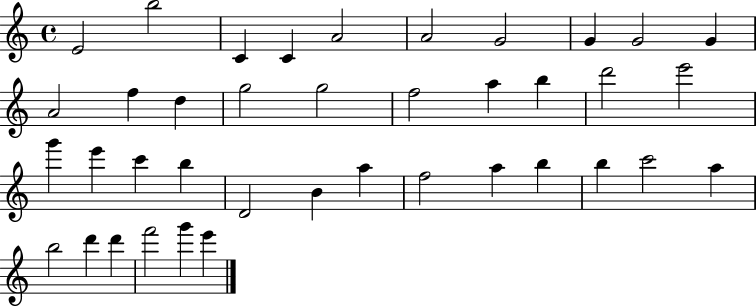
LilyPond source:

{
  \clef treble
  \time 4/4
  \defaultTimeSignature
  \key c \major
  e'2 b''2 | c'4 c'4 a'2 | a'2 g'2 | g'4 g'2 g'4 | \break a'2 f''4 d''4 | g''2 g''2 | f''2 a''4 b''4 | d'''2 e'''2 | \break g'''4 e'''4 c'''4 b''4 | d'2 b'4 a''4 | f''2 a''4 b''4 | b''4 c'''2 a''4 | \break b''2 d'''4 d'''4 | f'''2 g'''4 e'''4 | \bar "|."
}